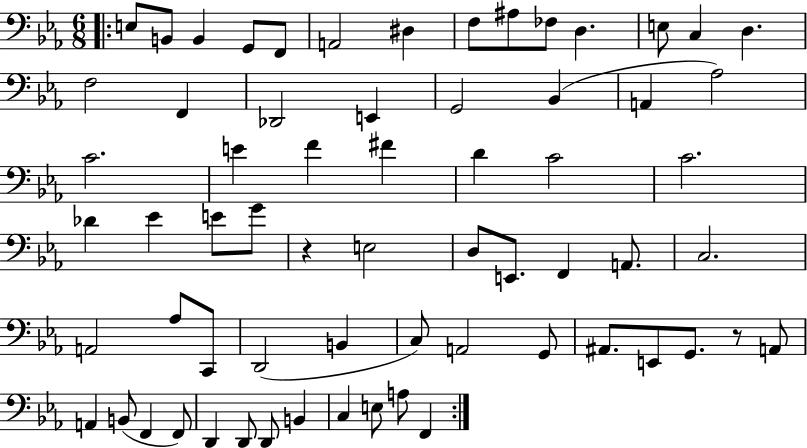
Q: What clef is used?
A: bass